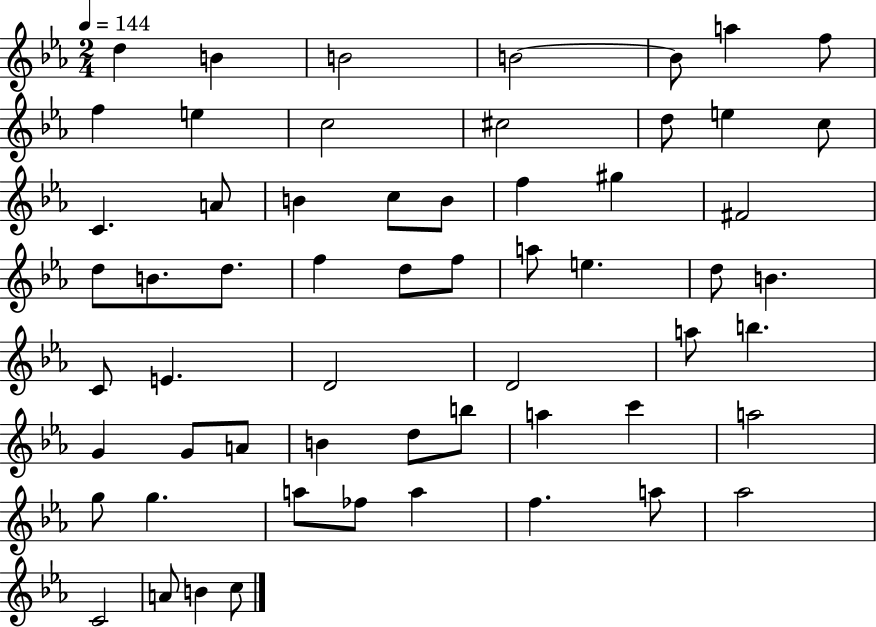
D5/q B4/q B4/h B4/h B4/e A5/q F5/e F5/q E5/q C5/h C#5/h D5/e E5/q C5/e C4/q. A4/e B4/q C5/e B4/e F5/q G#5/q F#4/h D5/e B4/e. D5/e. F5/q D5/e F5/e A5/e E5/q. D5/e B4/q. C4/e E4/q. D4/h D4/h A5/e B5/q. G4/q G4/e A4/e B4/q D5/e B5/e A5/q C6/q A5/h G5/e G5/q. A5/e Fb5/e A5/q F5/q. A5/e Ab5/h C4/h A4/e B4/q C5/e